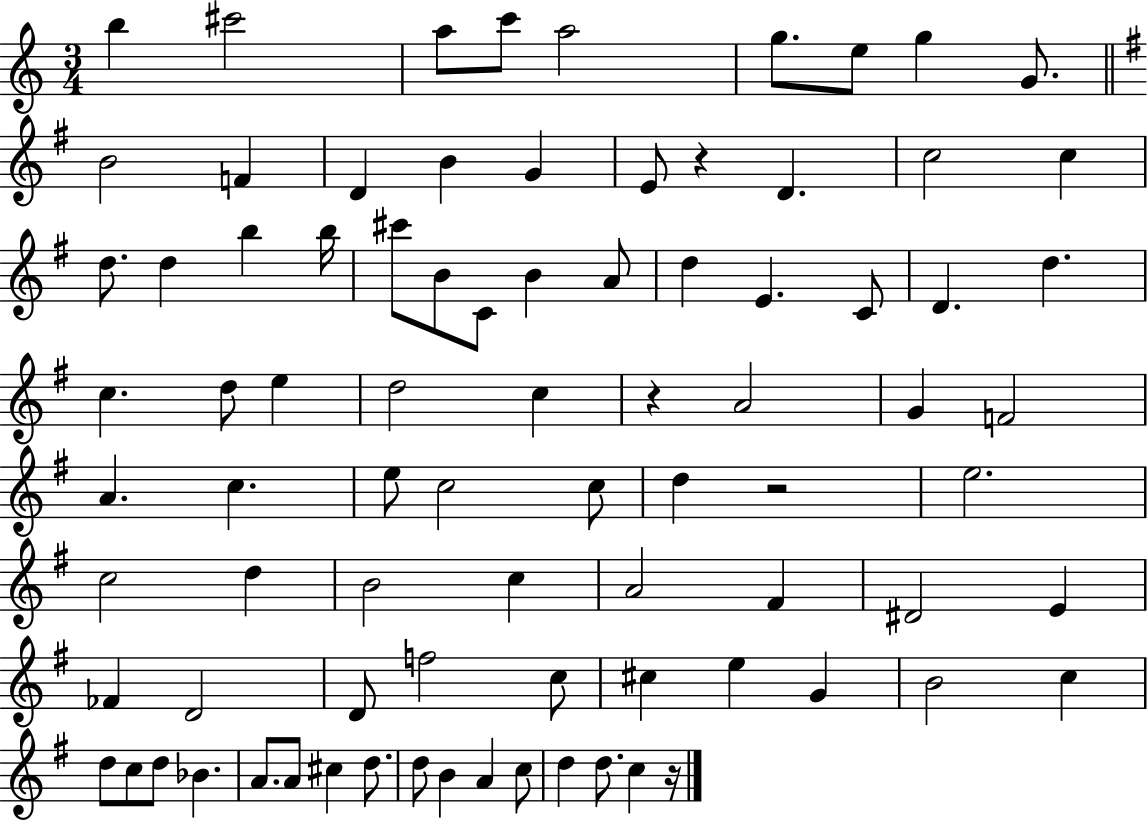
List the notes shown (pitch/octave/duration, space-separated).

B5/q C#6/h A5/e C6/e A5/h G5/e. E5/e G5/q G4/e. B4/h F4/q D4/q B4/q G4/q E4/e R/q D4/q. C5/h C5/q D5/e. D5/q B5/q B5/s C#6/e B4/e C4/e B4/q A4/e D5/q E4/q. C4/e D4/q. D5/q. C5/q. D5/e E5/q D5/h C5/q R/q A4/h G4/q F4/h A4/q. C5/q. E5/e C5/h C5/e D5/q R/h E5/h. C5/h D5/q B4/h C5/q A4/h F#4/q D#4/h E4/q Fb4/q D4/h D4/e F5/h C5/e C#5/q E5/q G4/q B4/h C5/q D5/e C5/e D5/e Bb4/q. A4/e. A4/e C#5/q D5/e. D5/e B4/q A4/q C5/e D5/q D5/e. C5/q R/s